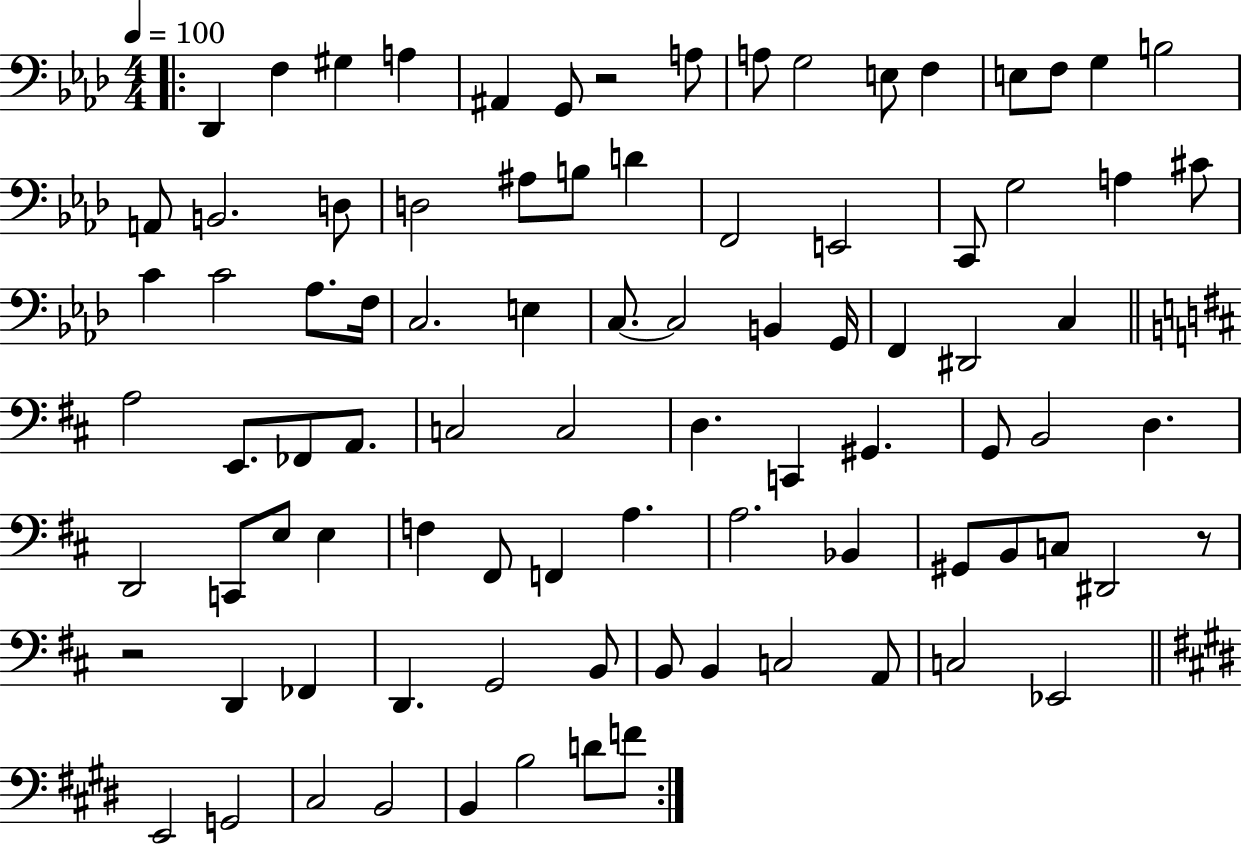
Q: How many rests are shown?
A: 3